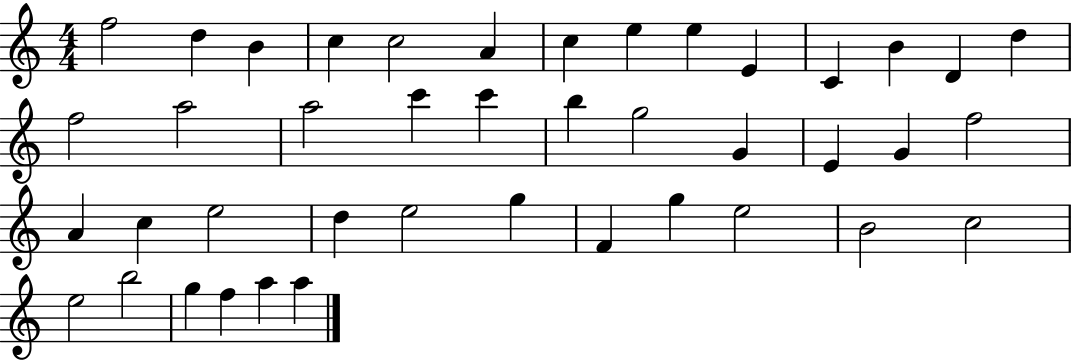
F5/h D5/q B4/q C5/q C5/h A4/q C5/q E5/q E5/q E4/q C4/q B4/q D4/q D5/q F5/h A5/h A5/h C6/q C6/q B5/q G5/h G4/q E4/q G4/q F5/h A4/q C5/q E5/h D5/q E5/h G5/q F4/q G5/q E5/h B4/h C5/h E5/h B5/h G5/q F5/q A5/q A5/q